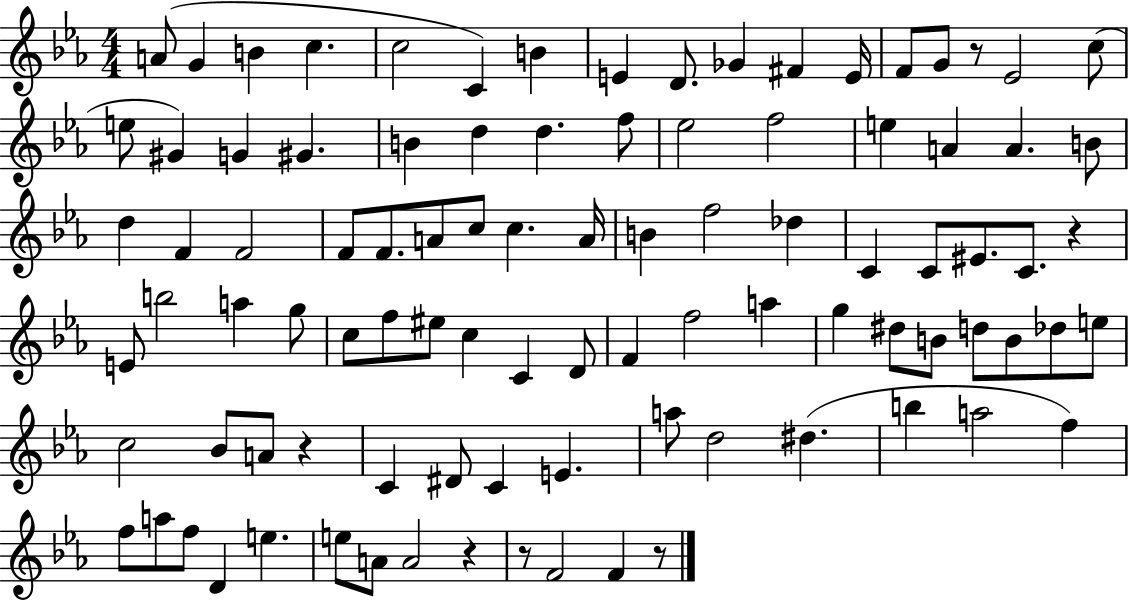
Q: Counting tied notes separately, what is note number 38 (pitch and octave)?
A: C5